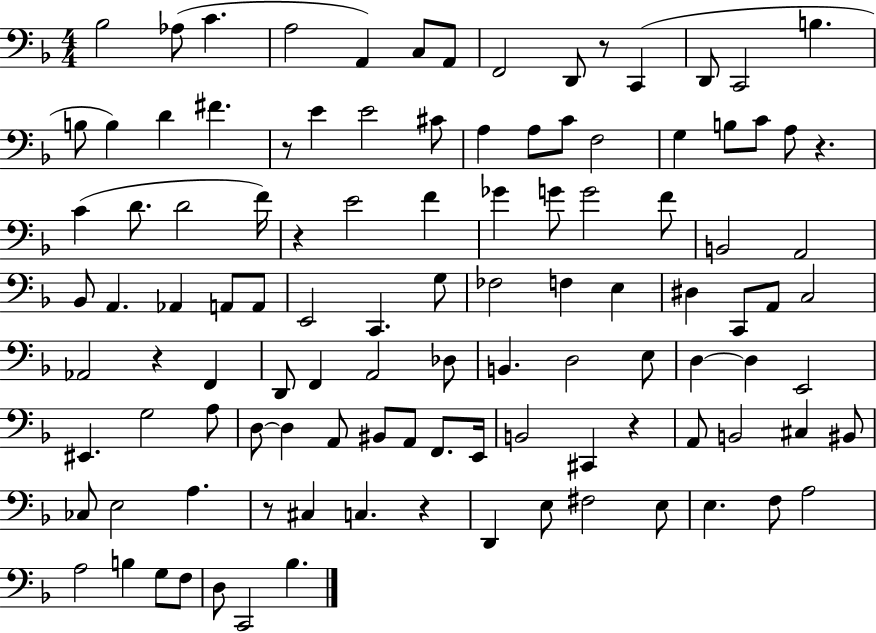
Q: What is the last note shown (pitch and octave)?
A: Bb3